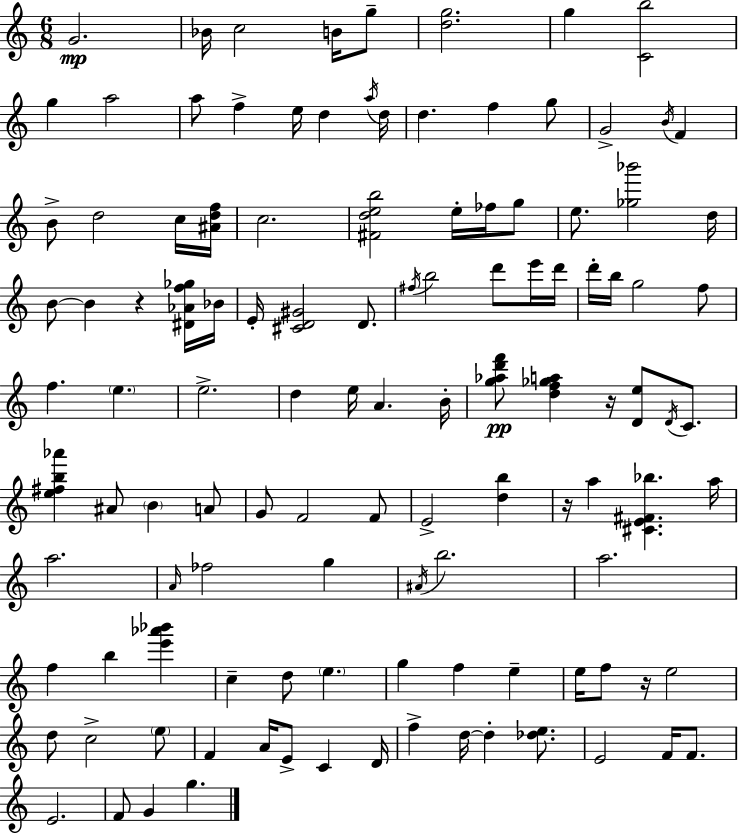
{
  \clef treble
  \numericTimeSignature
  \time 6/8
  \key c \major
  g'2.\mp | bes'16 c''2 b'16 g''8-- | <d'' g''>2. | g''4 <c' b''>2 | \break g''4 a''2 | a''8 f''4-> e''16 d''4 \acciaccatura { a''16 } d''16 | d''4. f''4 g''8 | g'2-> \acciaccatura { b'16 } f'4 | \break b'8-> d''2 c''16 <ais' d'' f''>16 | c''2. | <fis' d'' e'' b''>2 e''16-. fes''16 g''8 | e''8. <ges'' bes'''>2 d''16 | \break b'8~ b'4 r4 <dis' aes' f'' ges''>16 bes'16 | e'16-. <cis' d' gis'>2 d'8. | \acciaccatura { fis''16 } b''2 d'''8 e'''16 d'''16 | d'''16-. b''16 g''2 f''8 | \break f''4. \parenthesize e''4. | e''2.-> | d''4 e''16 a'4. b'16-. | <g'' aes'' d''' f'''>8\pp <d'' f'' ges'' a''>4 r16 <d' e''>8 \acciaccatura { d'16 } c'8. | \break <e'' fis'' b'' aes'''>4 ais'8 \parenthesize b'4 a'8 | g'8 f'2 f'8 | e'2-> <d'' b''>4 | r16 a''4 <cis' e' fis' bes''>4. a''16 | \break a''2. | \grace { a'16 } fes''2 g''4 | \acciaccatura { ais'16 } b''2. | a''2. | \break f''4 b''4 <e''' aes''' bes'''>4 | c''4-- d''8 \parenthesize e''4. | g''4 f''4 e''4-- | e''16 f''8 r16 e''2 | \break d''8 c''2-> \parenthesize e''8 | f'4 a'16 e'8-> c'4 d'16 | f''4-> d''16~ d''4-. <des'' e''>8. | e'2 f'16 f'8. | \break e'2. | f'8 g'4 g''4. | \bar "|."
}